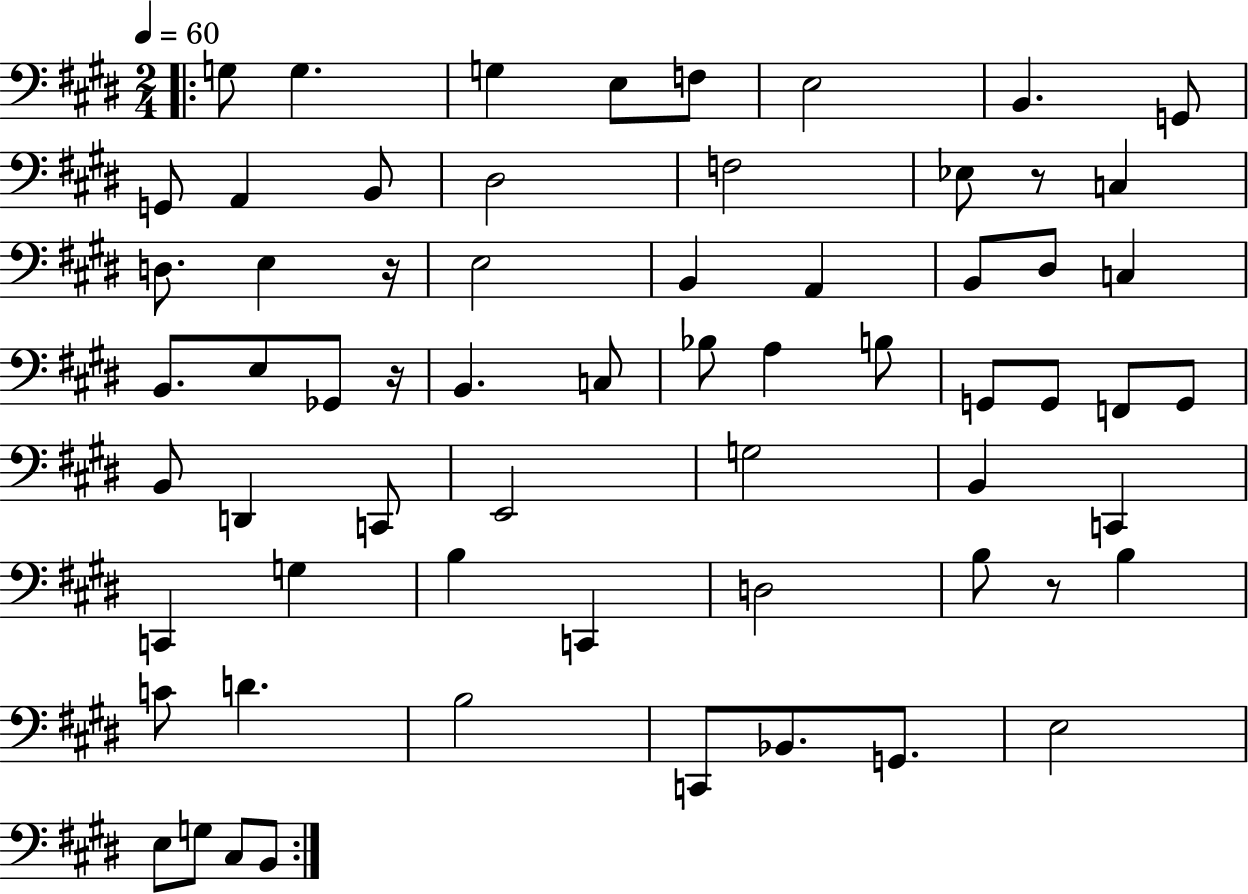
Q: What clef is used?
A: bass